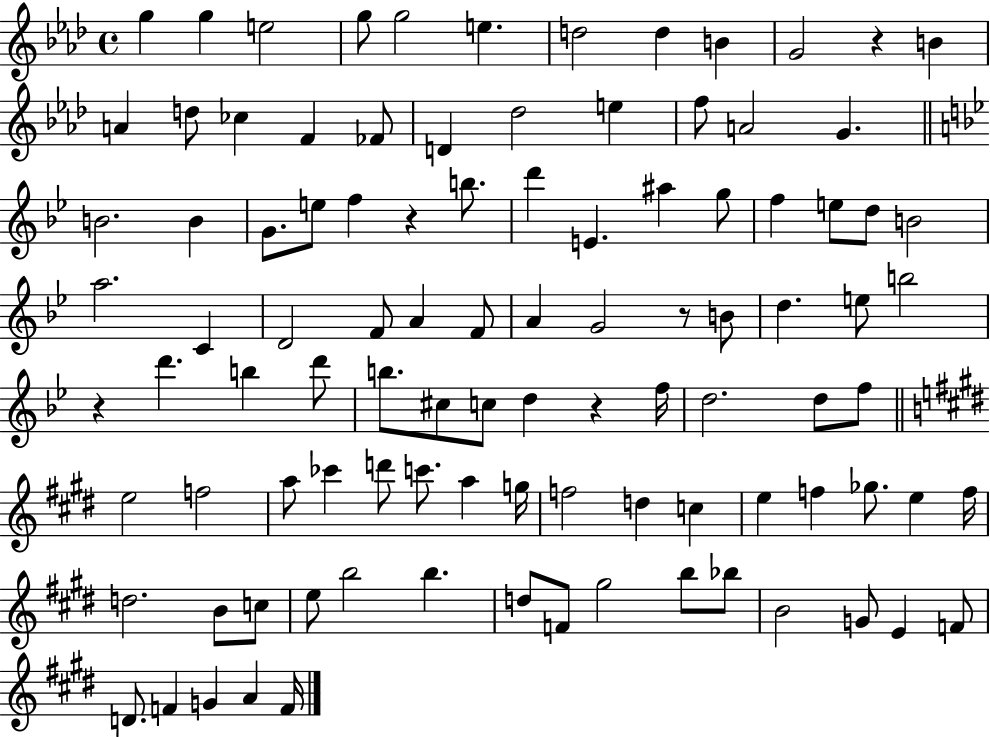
X:1
T:
M:C
L:1/8
K:Ab
g2 g2 =e4 | g g4 =e3 | =d4 =d2 =B2 | G4 z2 =B2 |
=A2 =d _c2 F2 _F | =D2 _d4 =e2 | f =A4 G3 ||
K:Bb
=B6 =B2 | G3/2 =e f2 z2 =b3/2 | d'2 =E3 ^a2 g | f2 =e d =B4 |
a6 C2 | D4 F A2 F | A2 G4 z =B | d3 =e =b4 |
z2 d'3 =b2 d' | =b3/2 ^c =c d2 z2 f/2 | d6 d f ||
K:E
e4 =f4 | a _c'2 =d' =c'3/2 a2 =g/2 | =f4 =d2 =c2 | e2 =f2 _g3/2 e2 =f/2 |
=d6 B =c | e b4 b3 | =d =F g4 b _b | B4 =G E2 =F |
=D3/2 =F2 =G2 A2 =F/2 |]